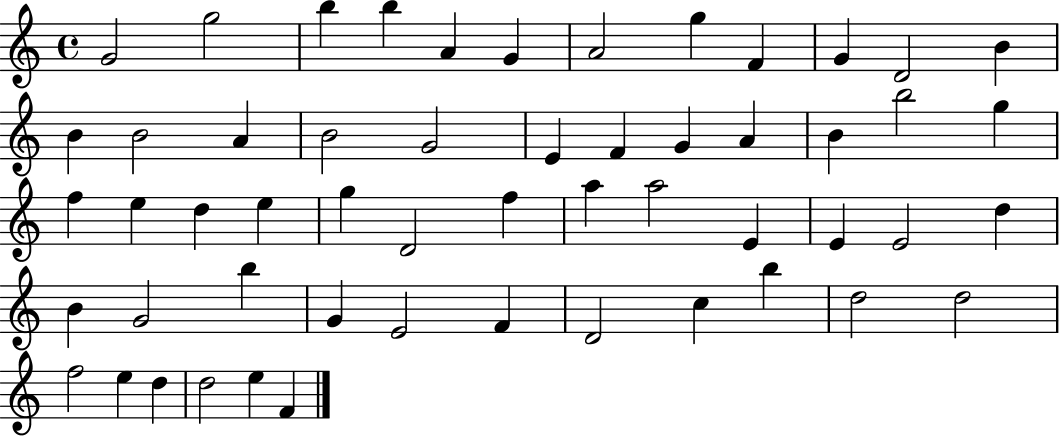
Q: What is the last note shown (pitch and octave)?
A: F4